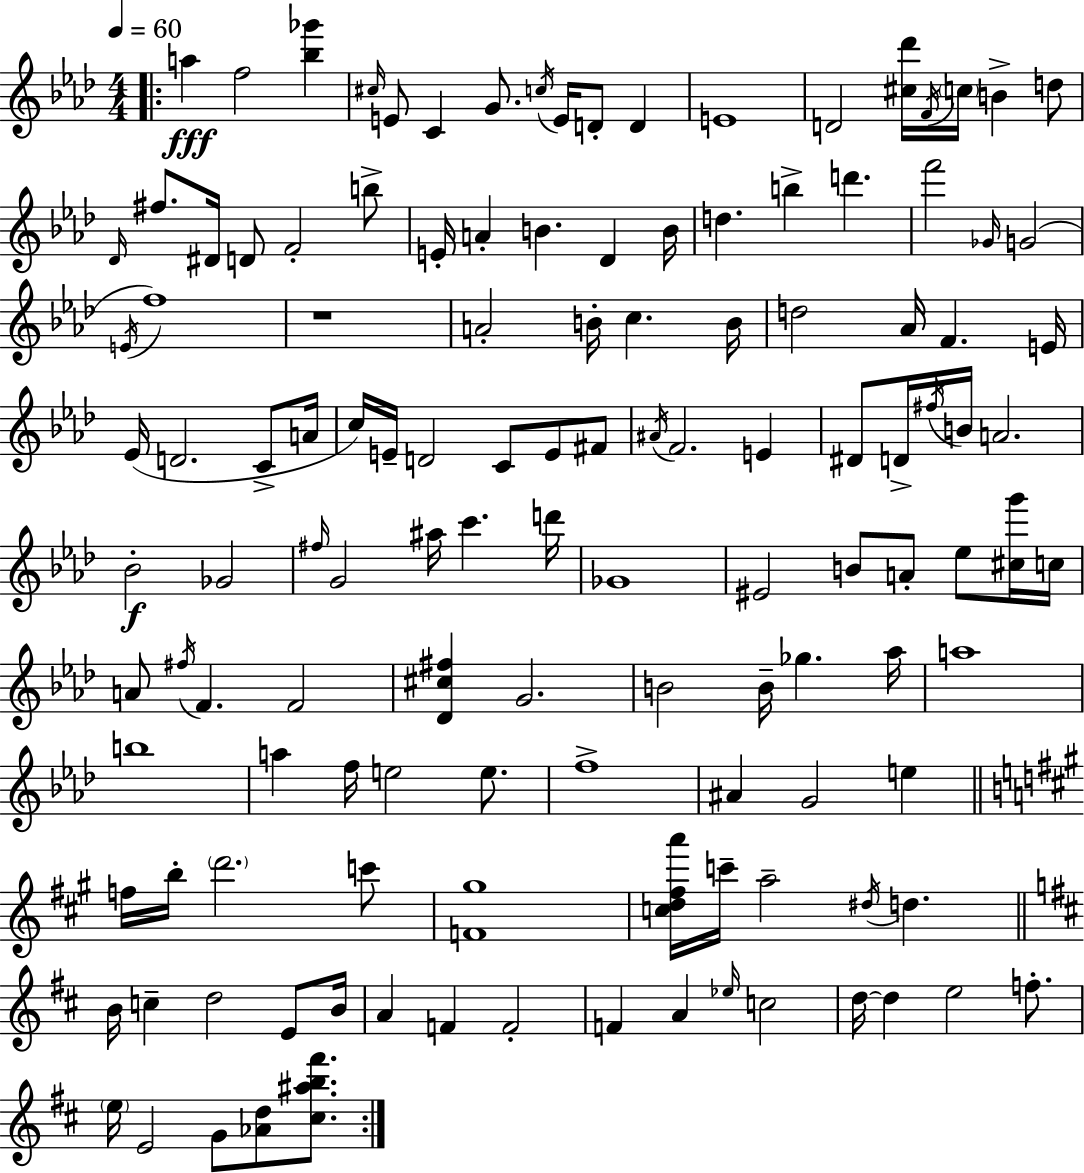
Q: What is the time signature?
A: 4/4